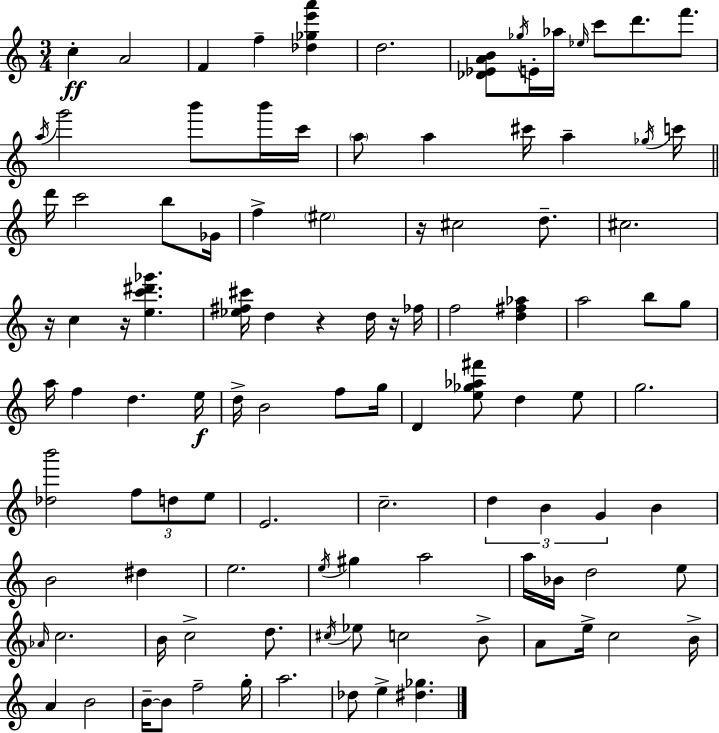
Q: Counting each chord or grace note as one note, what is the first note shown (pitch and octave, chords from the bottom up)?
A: C5